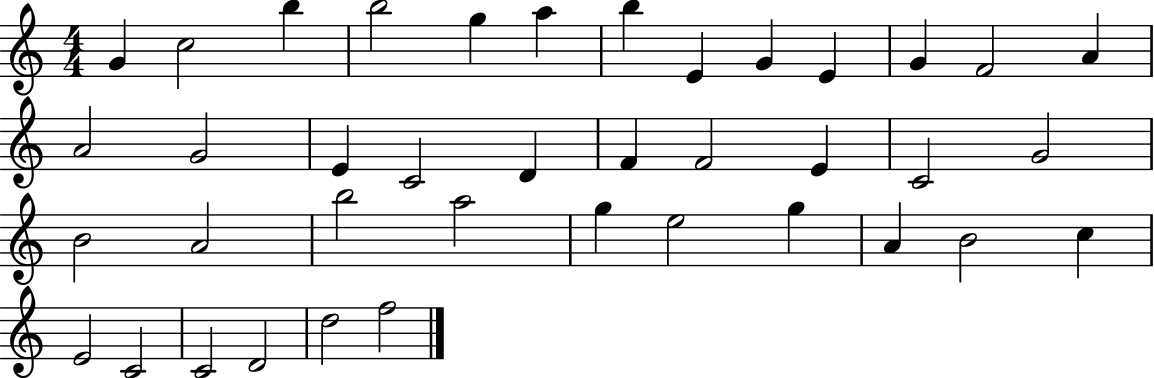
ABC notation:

X:1
T:
M:4/4
L:1/8
K:C
G2 c4 b2 | b4 g2 a2 | b2 E2 G2 E2 | G2 F4 A2 |
A4 G4 | E2 C4 D2 | F2 F4 E2 | C4 G4 |
B4 A4 | b4 a4 | g2 e4 g2 | A2 B4 c2 |
E4 C4 | C4 D4 | d4 f4 |]